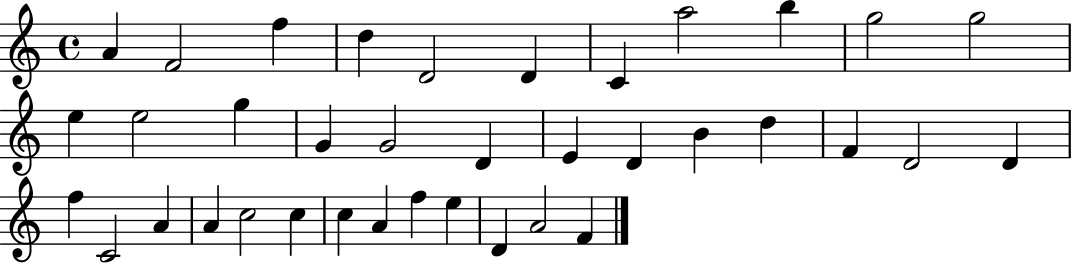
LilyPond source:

{
  \clef treble
  \time 4/4
  \defaultTimeSignature
  \key c \major
  a'4 f'2 f''4 | d''4 d'2 d'4 | c'4 a''2 b''4 | g''2 g''2 | \break e''4 e''2 g''4 | g'4 g'2 d'4 | e'4 d'4 b'4 d''4 | f'4 d'2 d'4 | \break f''4 c'2 a'4 | a'4 c''2 c''4 | c''4 a'4 f''4 e''4 | d'4 a'2 f'4 | \break \bar "|."
}